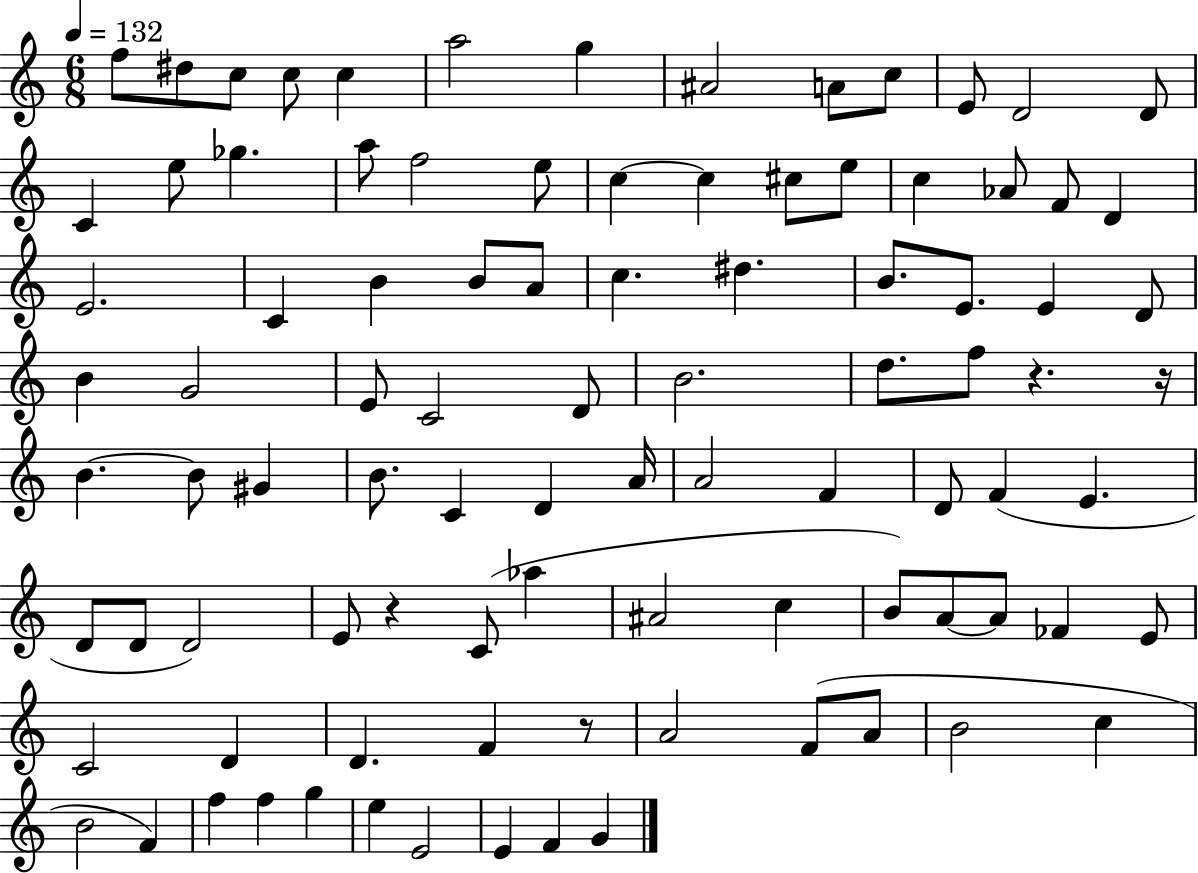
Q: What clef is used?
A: treble